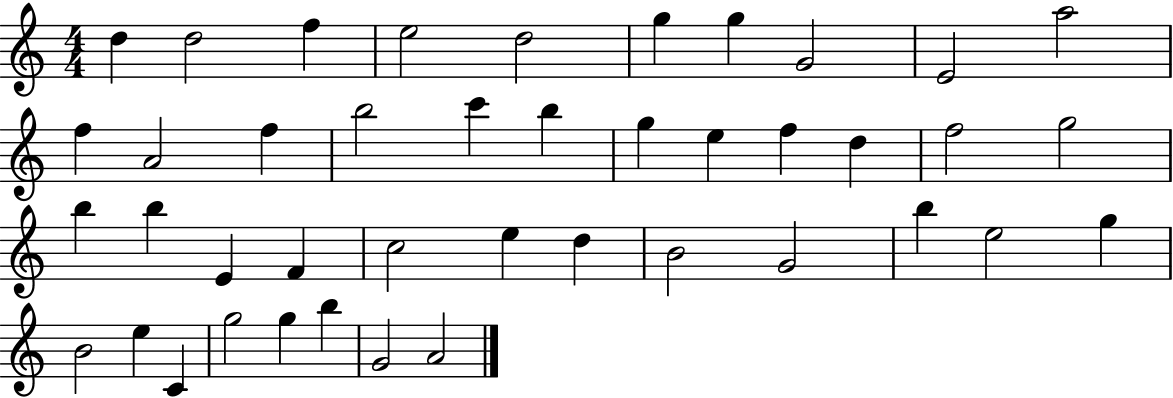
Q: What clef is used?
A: treble